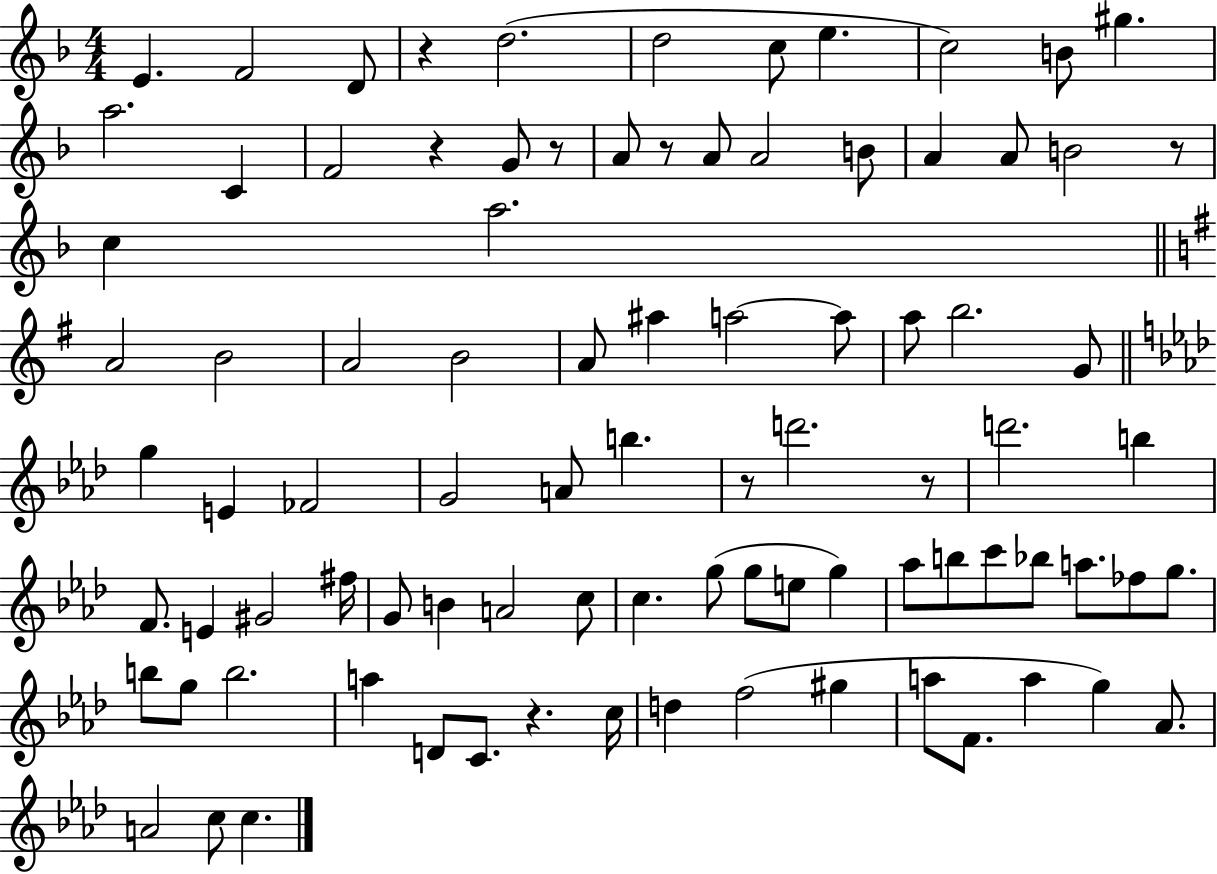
{
  \clef treble
  \numericTimeSignature
  \time 4/4
  \key f \major
  e'4. f'2 d'8 | r4 d''2.( | d''2 c''8 e''4. | c''2) b'8 gis''4. | \break a''2. c'4 | f'2 r4 g'8 r8 | a'8 r8 a'8 a'2 b'8 | a'4 a'8 b'2 r8 | \break c''4 a''2. | \bar "||" \break \key e \minor a'2 b'2 | a'2 b'2 | a'8 ais''4 a''2~ a''8 | a''8 b''2. g'8 | \break \bar "||" \break \key aes \major g''4 e'4 fes'2 | g'2 a'8 b''4. | r8 d'''2. r8 | d'''2. b''4 | \break f'8. e'4 gis'2 fis''16 | g'8 b'4 a'2 c''8 | c''4. g''8( g''8 e''8 g''4) | aes''8 b''8 c'''8 bes''8 a''8. fes''8 g''8. | \break b''8 g''8 b''2. | a''4 d'8 c'8. r4. c''16 | d''4 f''2( gis''4 | a''8 f'8. a''4 g''4) aes'8. | \break a'2 c''8 c''4. | \bar "|."
}